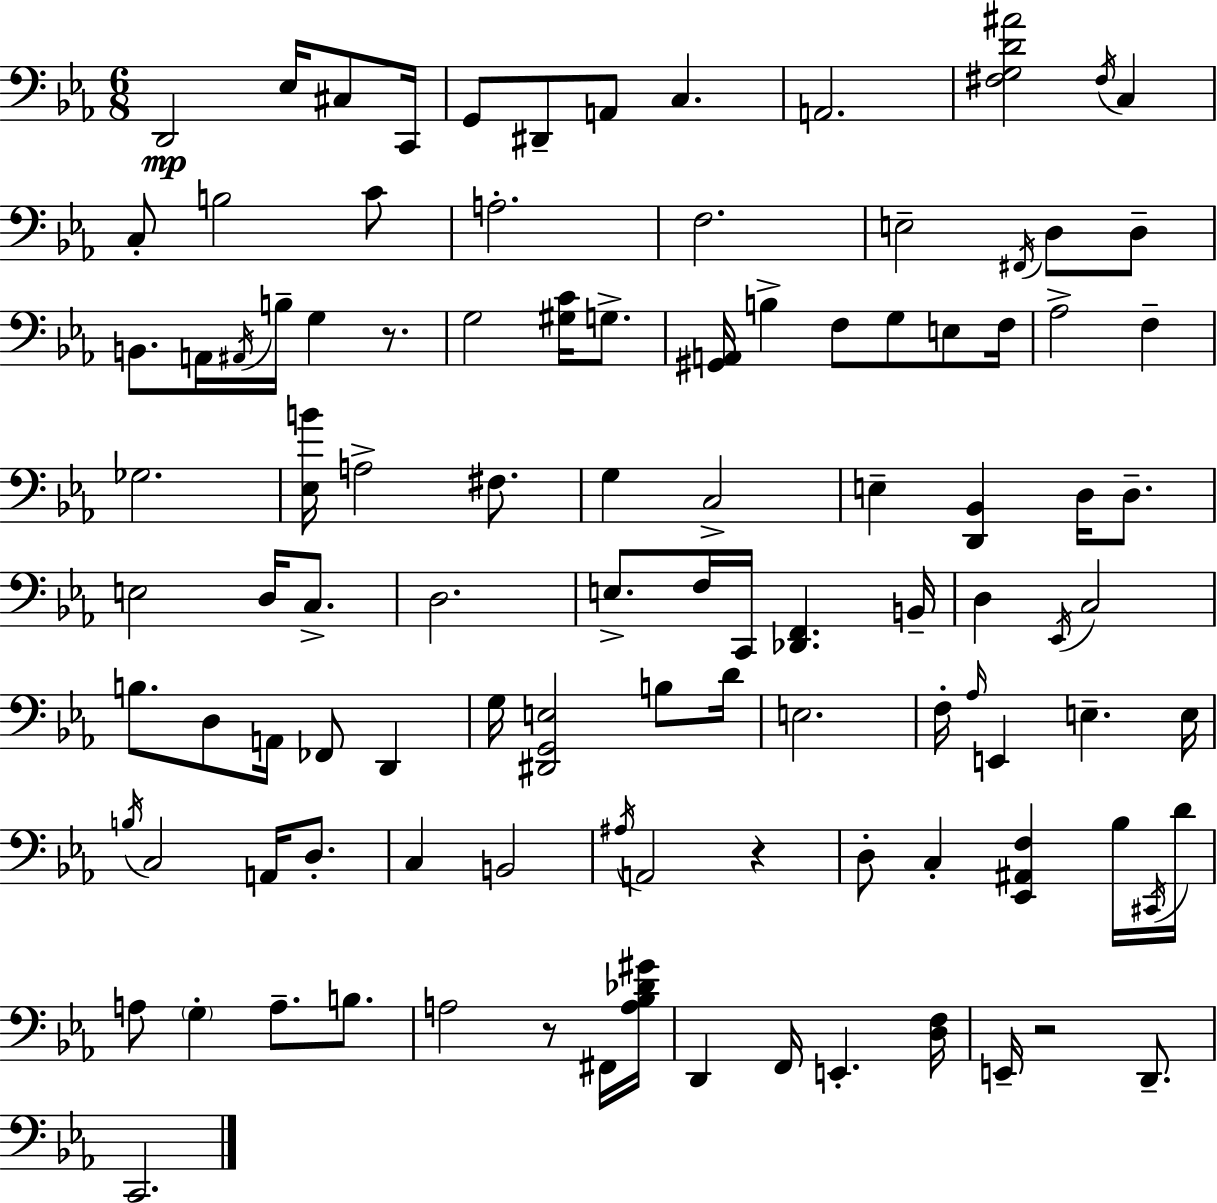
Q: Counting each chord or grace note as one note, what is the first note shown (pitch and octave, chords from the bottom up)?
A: D2